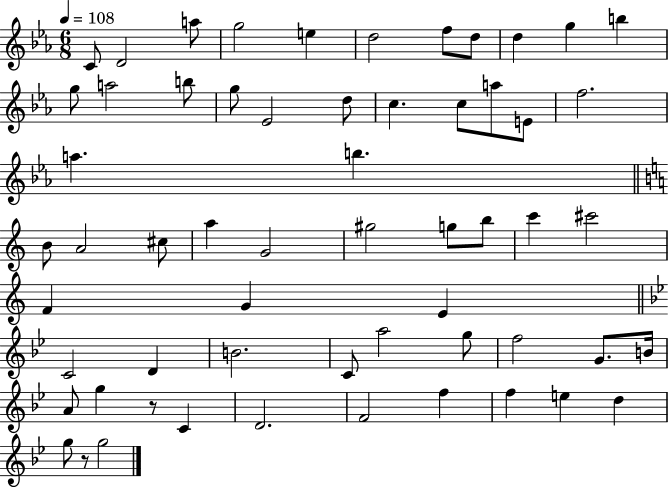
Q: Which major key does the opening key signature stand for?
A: Eb major